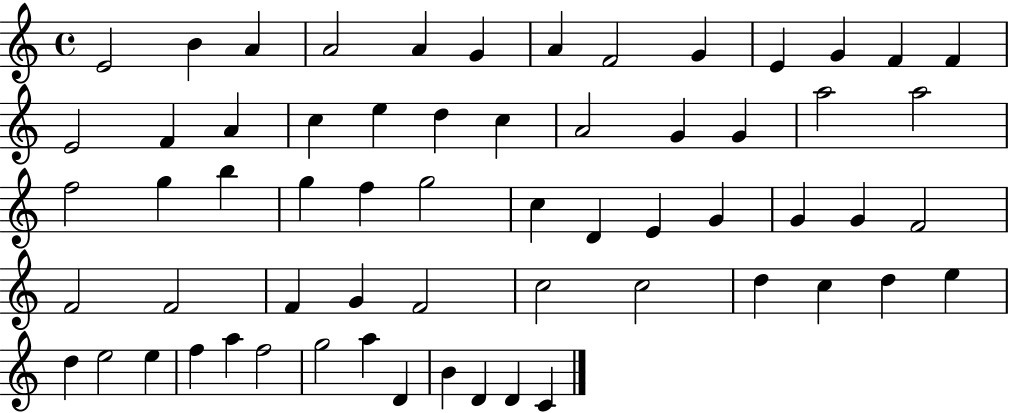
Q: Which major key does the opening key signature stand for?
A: C major